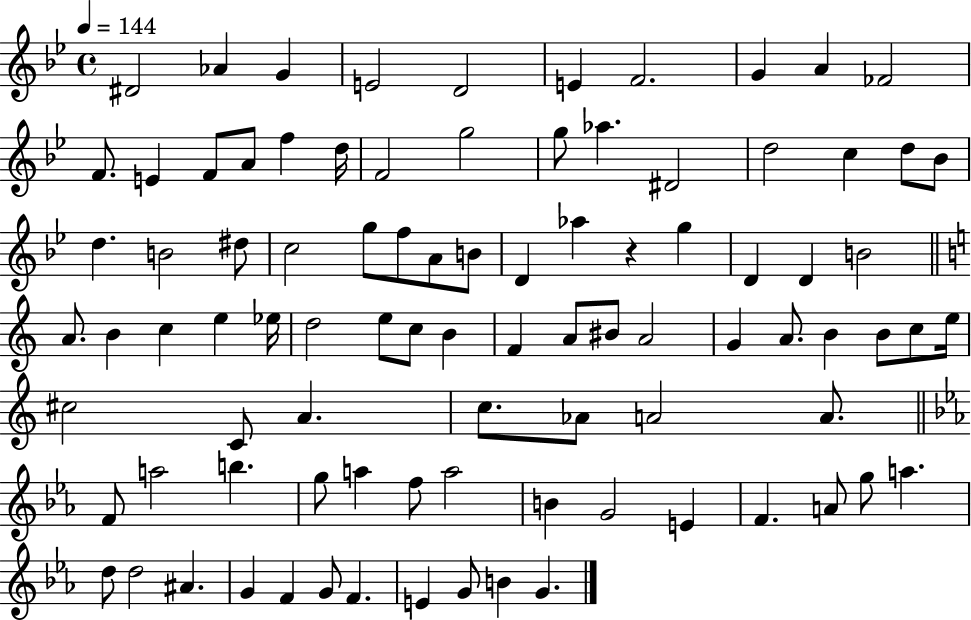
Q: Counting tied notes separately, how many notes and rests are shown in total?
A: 91